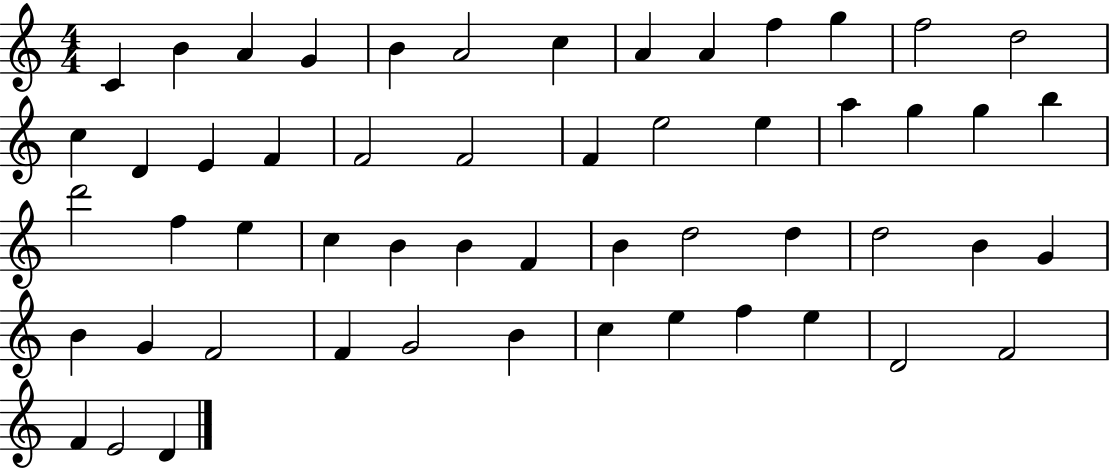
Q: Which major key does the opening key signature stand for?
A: C major